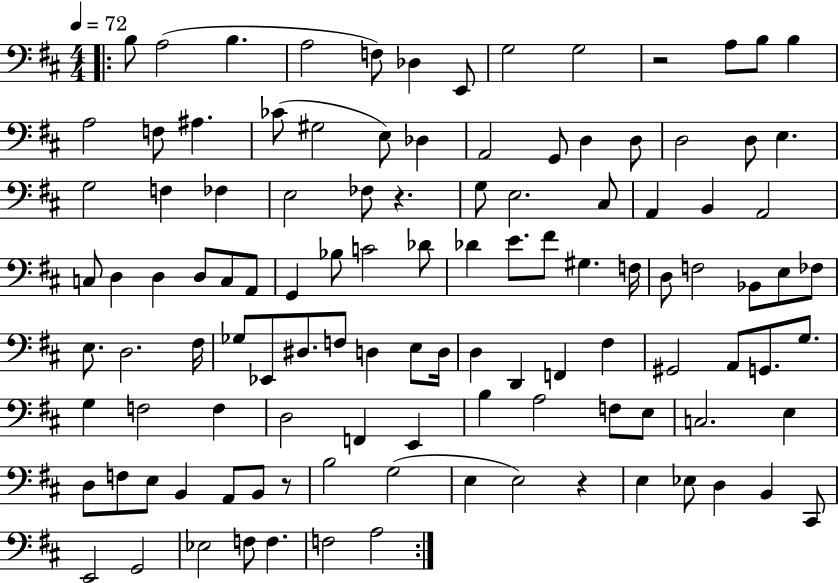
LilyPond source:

{
  \clef bass
  \numericTimeSignature
  \time 4/4
  \key d \major
  \tempo 4 = 72
  \repeat volta 2 { \bar ".|:" b8 a2( b4. | a2 f8) des4 e,8 | g2 g2 | r2 a8 b8 b4 | \break a2 f8 ais4. | ces'8( gis2 e8) des4 | a,2 g,8 d4 d8 | d2 d8 e4. | \break g2 f4 fes4 | e2 fes8 r4. | g8 e2. cis8 | a,4 b,4 a,2 | \break c8 d4 d4 d8 c8 a,8 | g,4 bes8 c'2 des'8 | des'4 e'8. fis'8 gis4. f16 | d8 f2 bes,8 e8 fes8 | \break e8. d2. fis16 | ges8 ees,8 dis8. f8 d4 e8 d16 | d4 d,4 f,4 fis4 | gis,2 a,8 g,8. g8. | \break g4 f2 f4 | d2 f,4 e,4 | b4 a2 f8 e8 | c2. e4 | \break d8 f8 e8 b,4 a,8 b,8 r8 | b2 g2( | e4 e2) r4 | e4 ees8 d4 b,4 cis,8 | \break e,2 g,2 | ees2 f8 f4. | f2 a2 | }
}